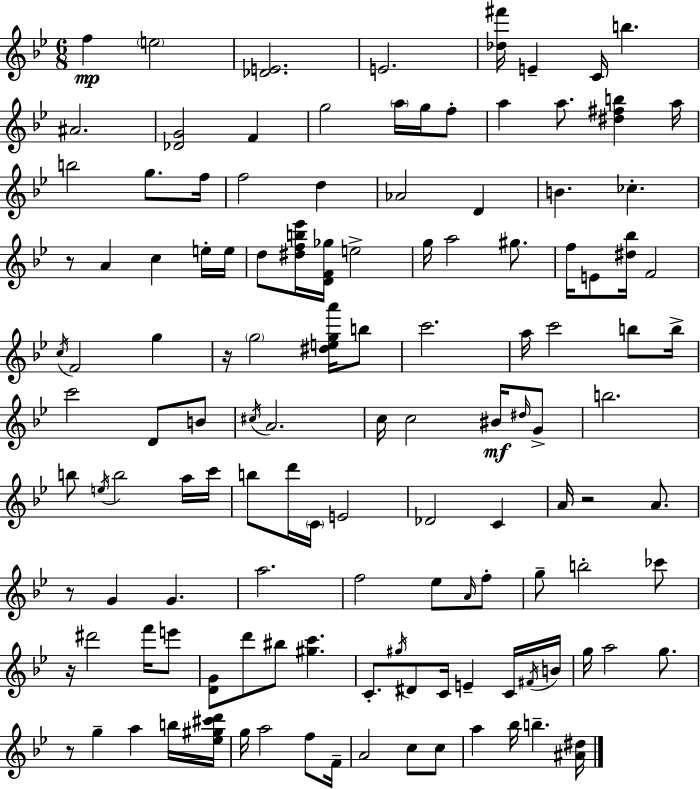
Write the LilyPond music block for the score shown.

{
  \clef treble
  \numericTimeSignature
  \time 6/8
  \key bes \major
  f''4\mp \parenthesize e''2 | <des' e'>2. | e'2. | <des'' fis'''>16 e'4-- c'16 b''4. | \break ais'2. | <des' g'>2 f'4 | g''2 \parenthesize a''16 g''16 f''8-. | a''4 a''8. <dis'' fis'' b''>4 a''16 | \break b''2 g''8. f''16 | f''2 d''4 | aes'2 d'4 | b'4. ces''4.-. | \break r8 a'4 c''4 e''16-. e''16 | d''8 <dis'' f'' b'' ees'''>16 <d' f' ges''>16 e''2-> | g''16 a''2 gis''8. | f''16 e'8 <dis'' bes''>16 f'2 | \break \acciaccatura { c''16 } f'2 g''4 | r16 \parenthesize g''2 <dis'' e'' g'' a'''>16 b''8 | c'''2. | a''16 c'''2 b''8 b''16-> | \break c'''2 d'8 b'8 | \acciaccatura { cis''16 } a'2. | c''16 c''2 bis'16\mf \grace { dis''16 } g'8-> | b''2. | \break b''8 \acciaccatura { e''16 } b''2 a''16 c'''16 | b''8 d'''16 \parenthesize c'16 e'2 | des'2 c'4 | a'16 r2 a'8. | \break r8 g'4 g'4. | a''2. | f''2 ees''8 \grace { a'16 } f''8-. | g''8-- b''2-. ces'''8 | \break r16 dis'''2 f'''16 e'''8 | <d' g'>8 d'''8 bis''8 <gis'' c'''>4. | c'8.-. \acciaccatura { gis''16 } dis'8 c'16 e'4-- c'16 \acciaccatura { fis'16 } b'16 | g''16 a''2 g''8. | \break r8 g''4-- a''4 b''16 <ees'' gis'' cis''' d'''>16 | g''16 a''2 f''8 f'16-- | a'2 c''8 c''8 | a''4 bes''16 b''4.-- <ais' dis''>16 | \break \bar "|."
}